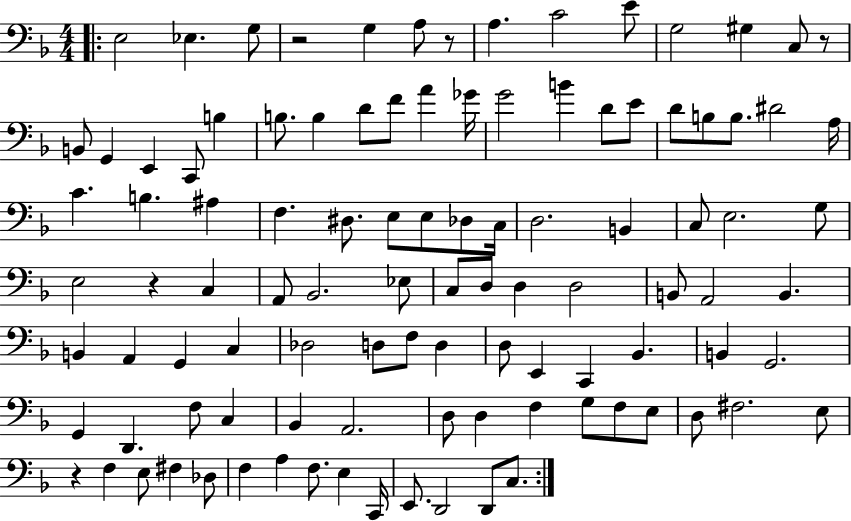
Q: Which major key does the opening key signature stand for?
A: F major